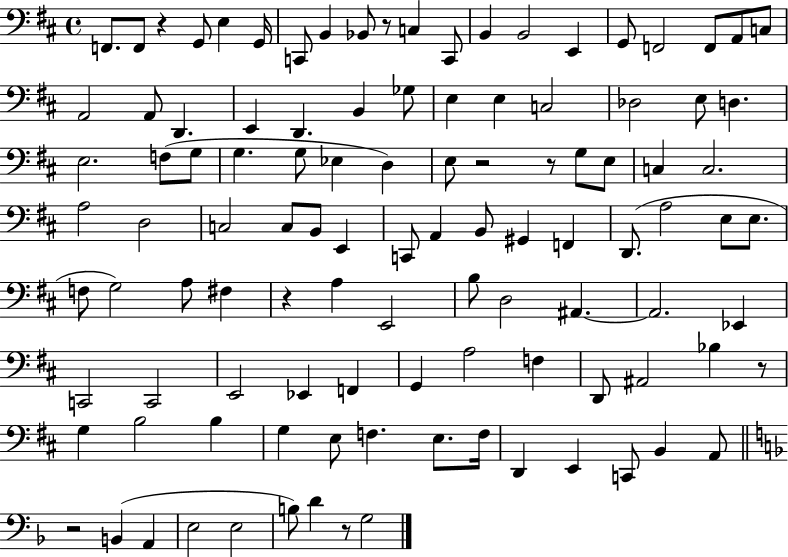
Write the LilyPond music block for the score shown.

{
  \clef bass
  \time 4/4
  \defaultTimeSignature
  \key d \major
  f,8. f,8 r4 g,8 e4 g,16 | c,8 b,4 bes,8 r8 c4 c,8 | b,4 b,2 e,4 | g,8 f,2 f,8 a,8 c8 | \break a,2 a,8 d,4. | e,4 d,4. b,4 ges8 | e4 e4 c2 | des2 e8 d4. | \break e2. f8( g8 | g4. g8 ees4 d4) | e8 r2 r8 g8 e8 | c4 c2. | \break a2 d2 | c2 c8 b,8 e,4 | c,8 a,4 b,8 gis,4 f,4 | d,8.( a2 e8 e8. | \break f8 g2) a8 fis4 | r4 a4 e,2 | b8 d2 ais,4.~ | ais,2. ees,4 | \break c,2 c,2 | e,2 ees,4 f,4 | g,4 a2 f4 | d,8 ais,2 bes4 r8 | \break g4 b2 b4 | g4 e8 f4. e8. f16 | d,4 e,4 c,8 b,4 a,8 | \bar "||" \break \key f \major r2 b,4( a,4 | e2 e2 | b8) d'4 r8 g2 | \bar "|."
}